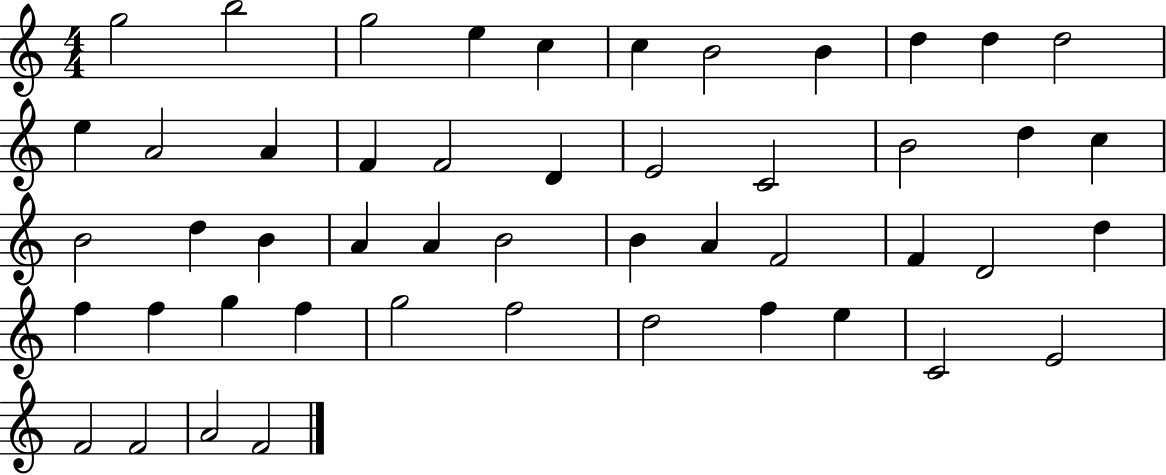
{
  \clef treble
  \numericTimeSignature
  \time 4/4
  \key c \major
  g''2 b''2 | g''2 e''4 c''4 | c''4 b'2 b'4 | d''4 d''4 d''2 | \break e''4 a'2 a'4 | f'4 f'2 d'4 | e'2 c'2 | b'2 d''4 c''4 | \break b'2 d''4 b'4 | a'4 a'4 b'2 | b'4 a'4 f'2 | f'4 d'2 d''4 | \break f''4 f''4 g''4 f''4 | g''2 f''2 | d''2 f''4 e''4 | c'2 e'2 | \break f'2 f'2 | a'2 f'2 | \bar "|."
}